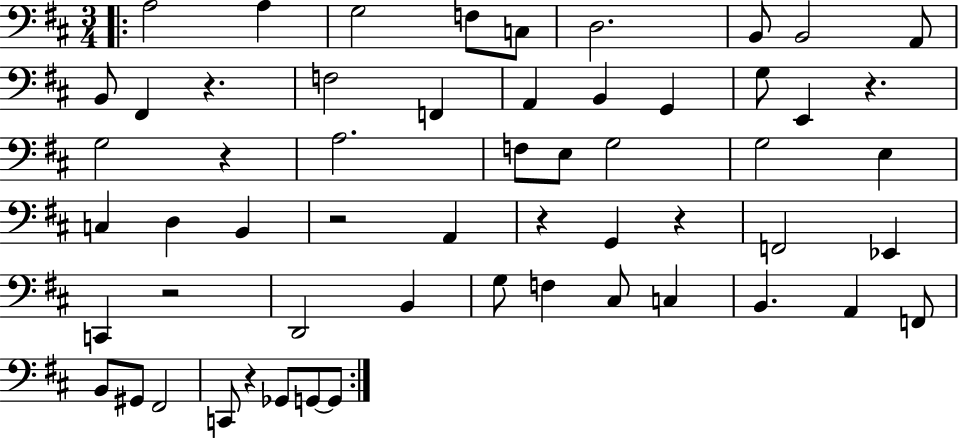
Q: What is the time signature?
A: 3/4